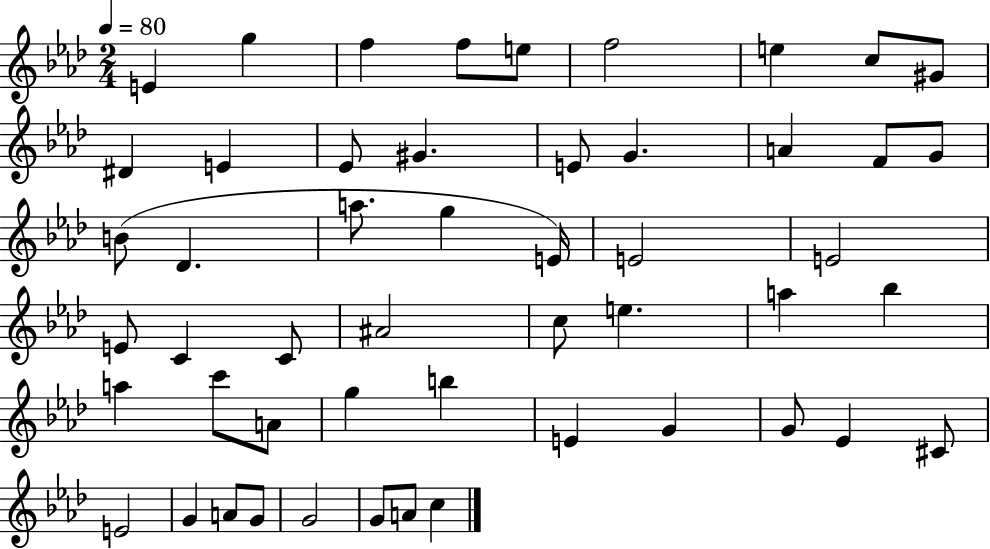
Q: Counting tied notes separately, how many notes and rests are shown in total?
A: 51